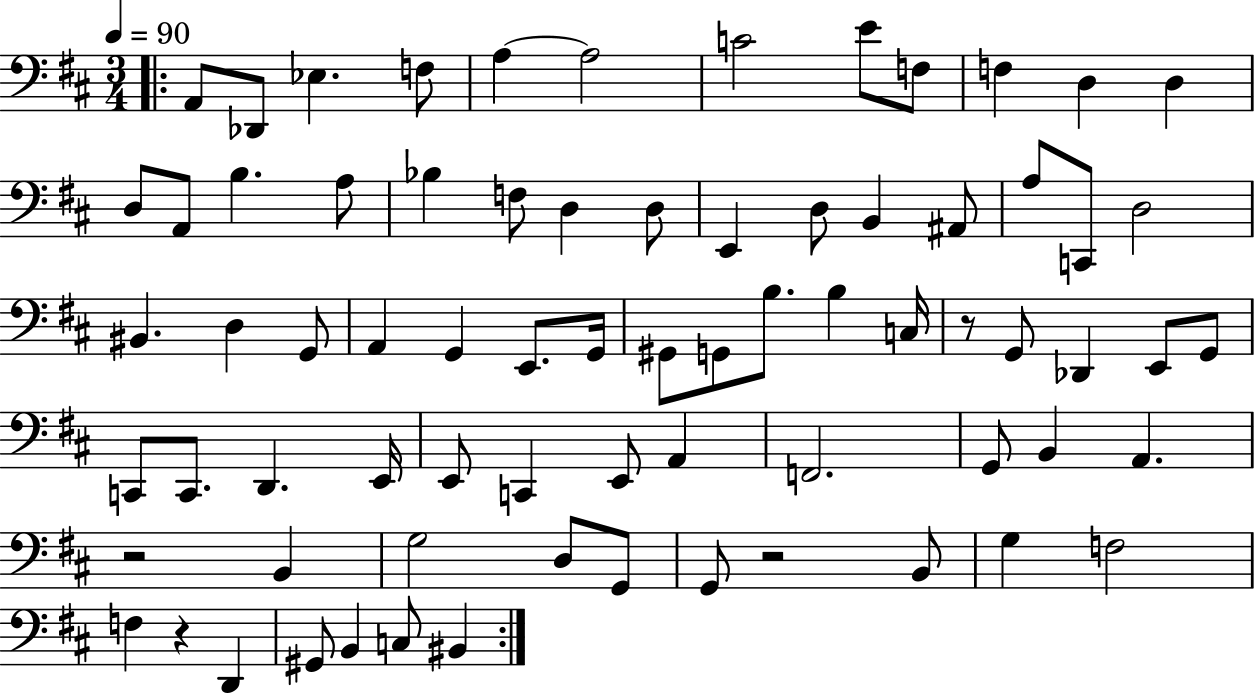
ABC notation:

X:1
T:
M:3/4
L:1/8
Q:1/4=90
K:D clef=bass
|: A,, _D,, _E,3 =F, | A,2- A,4 | =C4 E =F, | =F,2 D,2 D,2 |
D, A,, B,3 A, | _B,2 =F, D,2 D, | E,,2 D, B,,2 ^A,, | A, =C,, D,4 |
^B,,3 D,2 G,, | A,,2 G,,2 E,,3/2 G,,/2 | ^G,, =G,, B,3/2 B,2 =C,/2 | z G,, _D,,2 E,, G,, |
=C,, =C,,3/2 D,,3 E,,/2 | E,, =C,,2 E,, A,,2 | =F,,6 | G,, B,,2 A,,3 |
z4 B,,2 | G,4 D, G,, | G,, z4 B,, | G,2 =F,4 |
=F,2 z2 D,,2 | ^G,, B,,2 =C, ^B,,2 :|